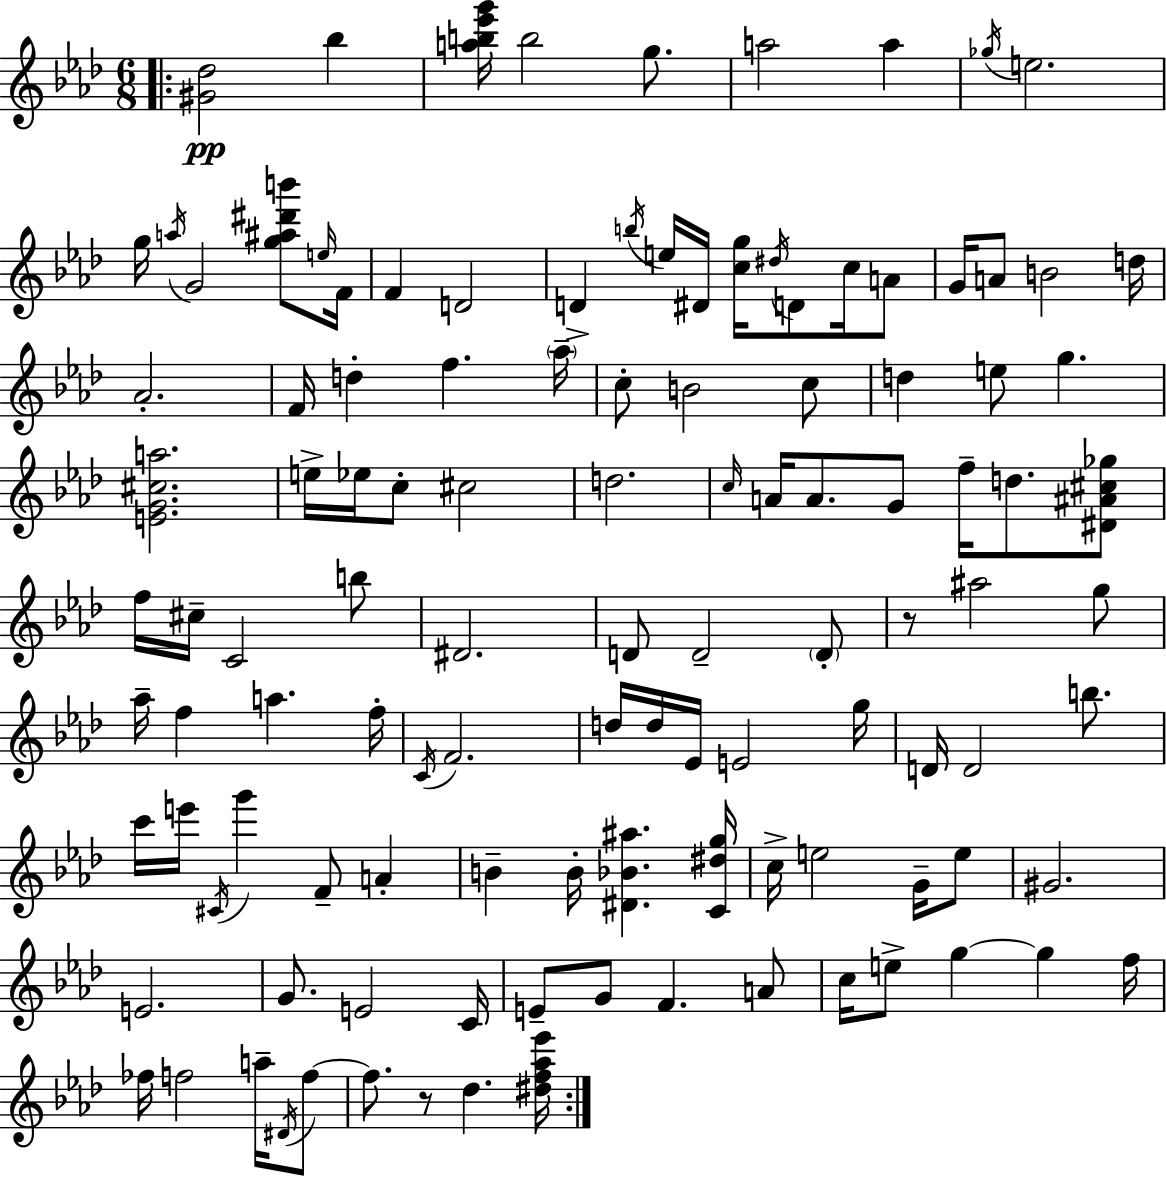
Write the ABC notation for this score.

X:1
T:
M:6/8
L:1/8
K:Ab
|: !pp![^Gd]4 b2 | [=a=be'g']/2 =b4 g3/2 | =a4 =a2 | {/_g/2} =e6 |
g/2 {/=a/2} G4 [g^a^d'=b'] {=e/2} F/2 | F2 =D4 | !accent!=D2 {/=b/2} =e/2 ^D/2 [cg]/2 {/^d/2} =D c/2 =A | G/2 =A =B4 =d/2 |
.A6 | F/2 .=d2 f3 !tenuto!a/2 | .c =B4 c | =d2 =e g3 |
[=EG^c=a]6 | !accent!=e/2 _e/2 .c ^c4 | =d6 | {c/2} =A/2 =A3/2 G !tenuto!f/2 =d3/2 [^D^A^c_g] |
f/2 !tenuto!^c/2 =C4 =b | ^D6 | =D !tenuto!=D4 .=D | z ^a4 g |
!tenuto!a/2 f2 =a3 .f/2 | {/C/2} F6 | =d/2 =d/2 E/2 =E4 g/2 | =D/2 =D4 =b3/2 |
c'/2 =e'/2 {/^C/2} g'2 !tenuto!F .=A2 | !tenuto!=B2 .=B/2 [^D_B^a]3 [C^dg]/2 | !accent!c/2 =e4 !tenuto!G/2 =e | ^G6 |
=E6 | G3/2 =E4 C/2 | !tenuto!=E G F3 =A | c/2 !accent!=e g2- g2 f/2 |
_f/2 =f4 !tenuto!=a/2 {/^D/2} =f- | f3/2 z d3 [^dfae']/2 :|